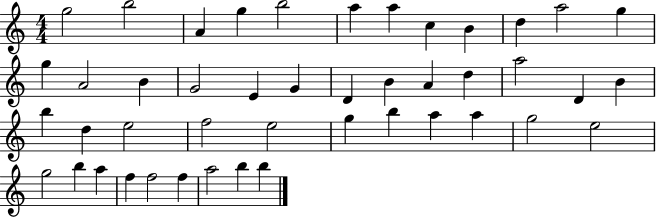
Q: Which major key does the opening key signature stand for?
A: C major